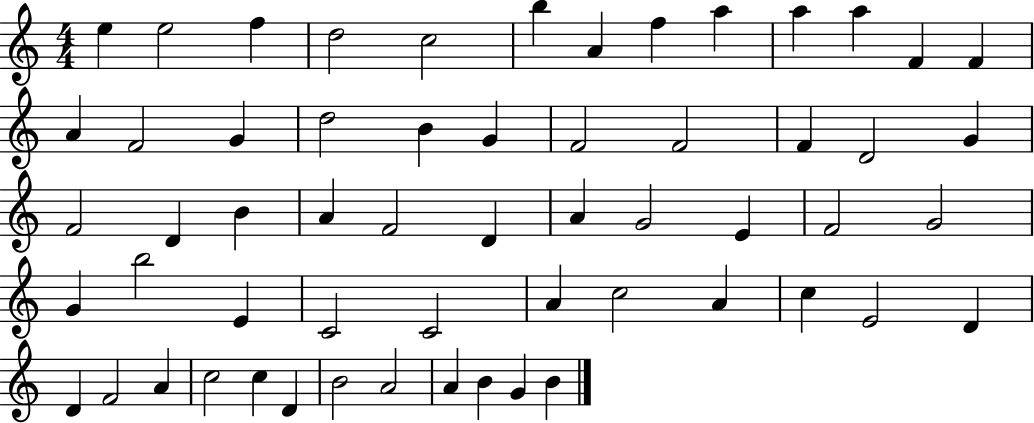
E5/q E5/h F5/q D5/h C5/h B5/q A4/q F5/q A5/q A5/q A5/q F4/q F4/q A4/q F4/h G4/q D5/h B4/q G4/q F4/h F4/h F4/q D4/h G4/q F4/h D4/q B4/q A4/q F4/h D4/q A4/q G4/h E4/q F4/h G4/h G4/q B5/h E4/q C4/h C4/h A4/q C5/h A4/q C5/q E4/h D4/q D4/q F4/h A4/q C5/h C5/q D4/q B4/h A4/h A4/q B4/q G4/q B4/q